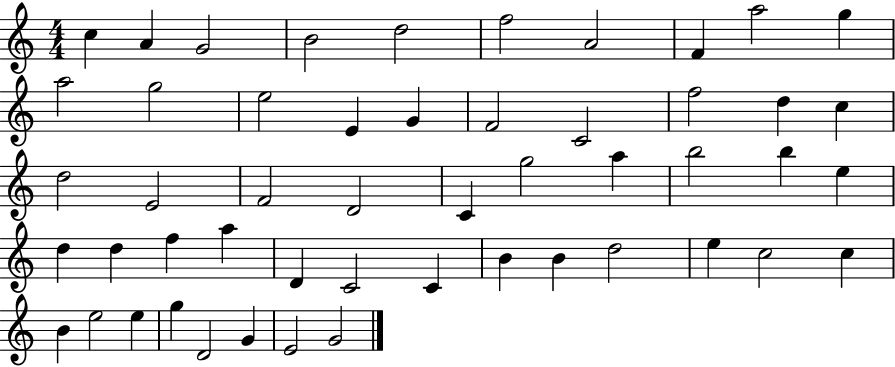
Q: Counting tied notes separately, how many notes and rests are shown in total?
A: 51